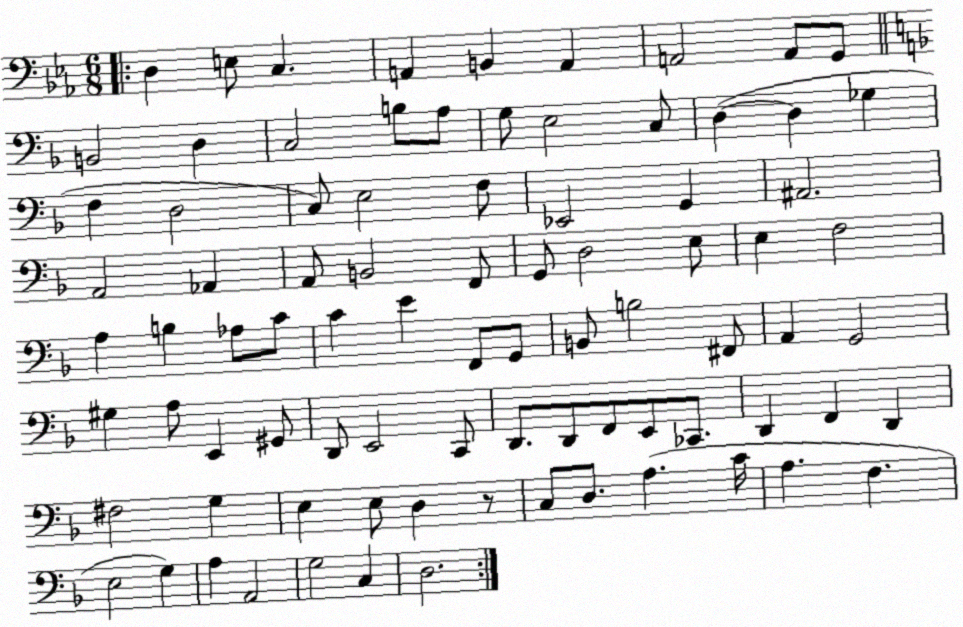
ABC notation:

X:1
T:
M:6/8
L:1/8
K:Eb clef=bass
|: D,2 =E, C,3 | =A,,2 =B,,2 =A,,2 | =A,,4 =A,, G,, ||
K:F clef=bass
=B,,4 D,2 | C,4 =B, A, | G, E,4 C, | (D,2- D,2 _G,2 |
F,2 D,4 | C,) E,4 F, | _E,,4 G,,2 | ^A,,6 |
A,,4 _A,,2 | A,, =B,,4 F,, | G,, D,4 E, | E,2 F,4 |
A,2 =B,2 _A, C | C2 E2 F,, G,, | =B,, =B,4 ^F,, | A,,2 G,,4 |
^G,2 A, E,,2 ^G,, | D,, E,,4 C,, | D,,3/2 D,, F,, E,, _C,,3/2 | D,,2 F,,2 D,,2 |
^F,4 G,2 | E,2 E, D,2 z | C, D,3/2 (A,3 C/2 | A,3 F,3 |
E,4 G,2) | A,2 A,,4 | G,4 C,2 | D,6 :|